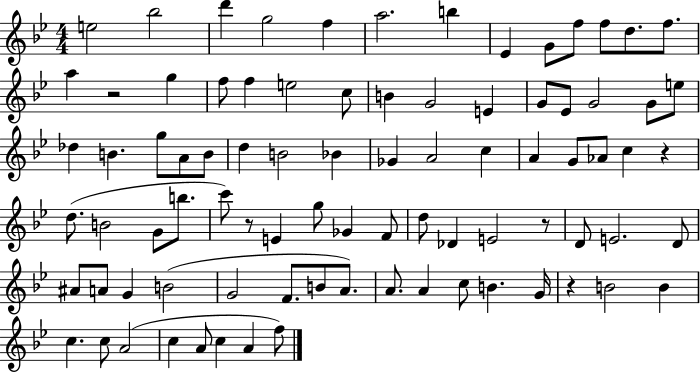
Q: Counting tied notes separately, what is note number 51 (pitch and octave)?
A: F4